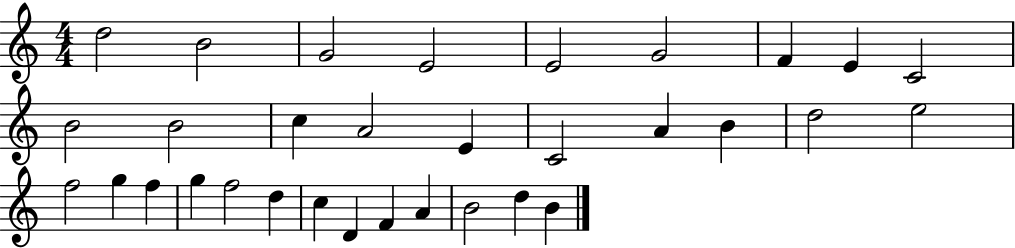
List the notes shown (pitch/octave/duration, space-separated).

D5/h B4/h G4/h E4/h E4/h G4/h F4/q E4/q C4/h B4/h B4/h C5/q A4/h E4/q C4/h A4/q B4/q D5/h E5/h F5/h G5/q F5/q G5/q F5/h D5/q C5/q D4/q F4/q A4/q B4/h D5/q B4/q